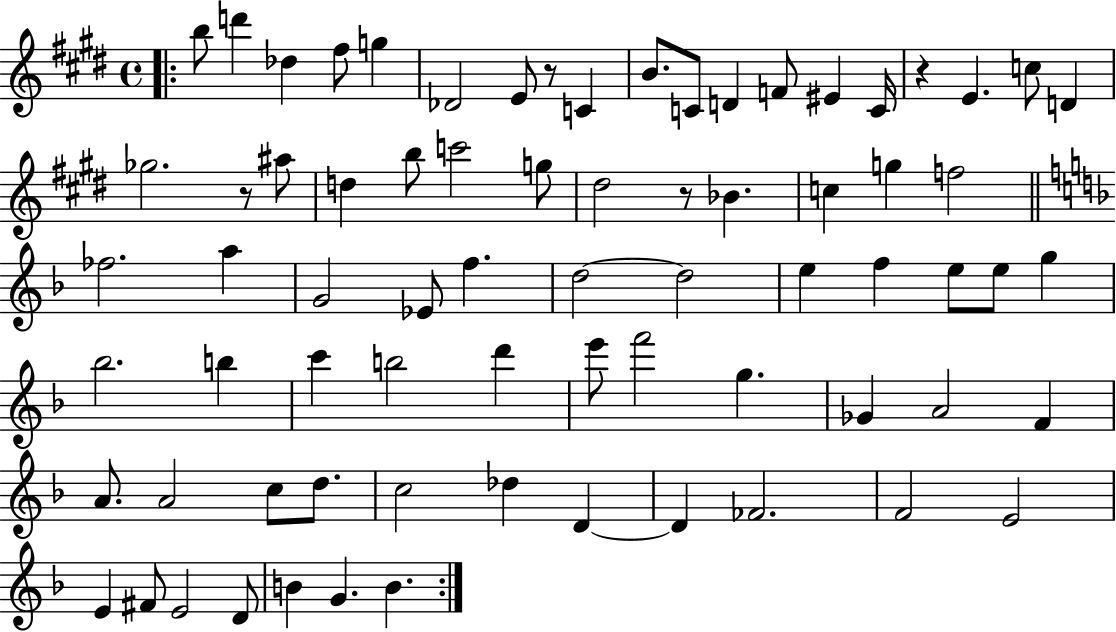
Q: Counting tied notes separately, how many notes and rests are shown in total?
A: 73